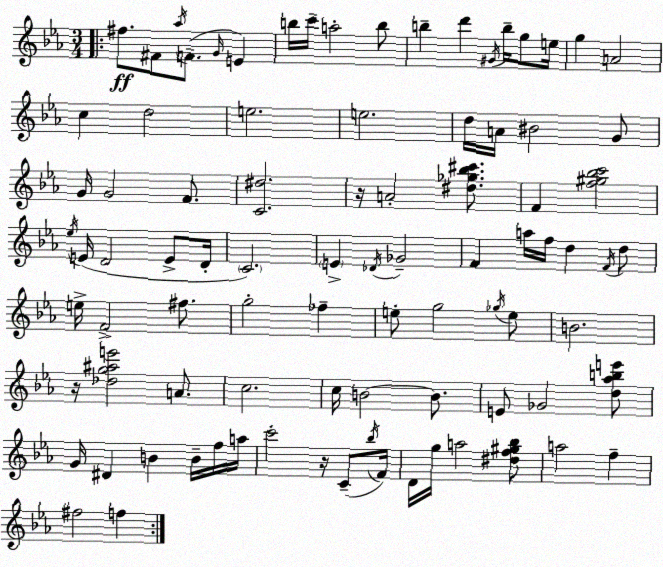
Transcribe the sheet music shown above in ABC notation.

X:1
T:
M:3/4
L:1/8
K:Cm
|: !ff!^f3/2 ^F {/a/2} (!tenuto!=F3/2 {G/2} =E2) | =b/2 !tenuto!c'/2 .=a4 =b | !tenuto!=b2 d'2 {/^G/2} !tenuto!=b/2 =g =e/2 | g2 =A4 |
c2 d4 | =e6 | =e6 | d/2 =A/2 ^B4 G |
G/2 G4 F3/2 | [C^d]6 | z/2 .=A4 [^d_gb^c']3/2 | F2 [f^gbc']4 |
{/e/2} (=E/2 D4 !accent!=E .D/2 | C6) | !accent!=E2 {/_D/2} !tenuto!_G4 | F2 =a/2 f/2 d2 {/F/2} d |
!accent!=e/2 !accent!F4 ^f3/2 | .g4 !tenuto!_f2 | .=e g4 {/_g/2} =e | =B6 |
z/2 [_dg^a=e']4 =A3/2 | c6 | c/2 =B4- =B3/2 | =E _G4 [da=b=e'] |
G/2 ^D2 =B2 !tenuto!=B/2 f/2 =a/2 | .c'4 z/2 (!tenuto!C {/b/2} F/2) | D/2 g/2 =a4 [^df^gb] | =a4 !tenuto!f2 |
^f4 =f2 :|